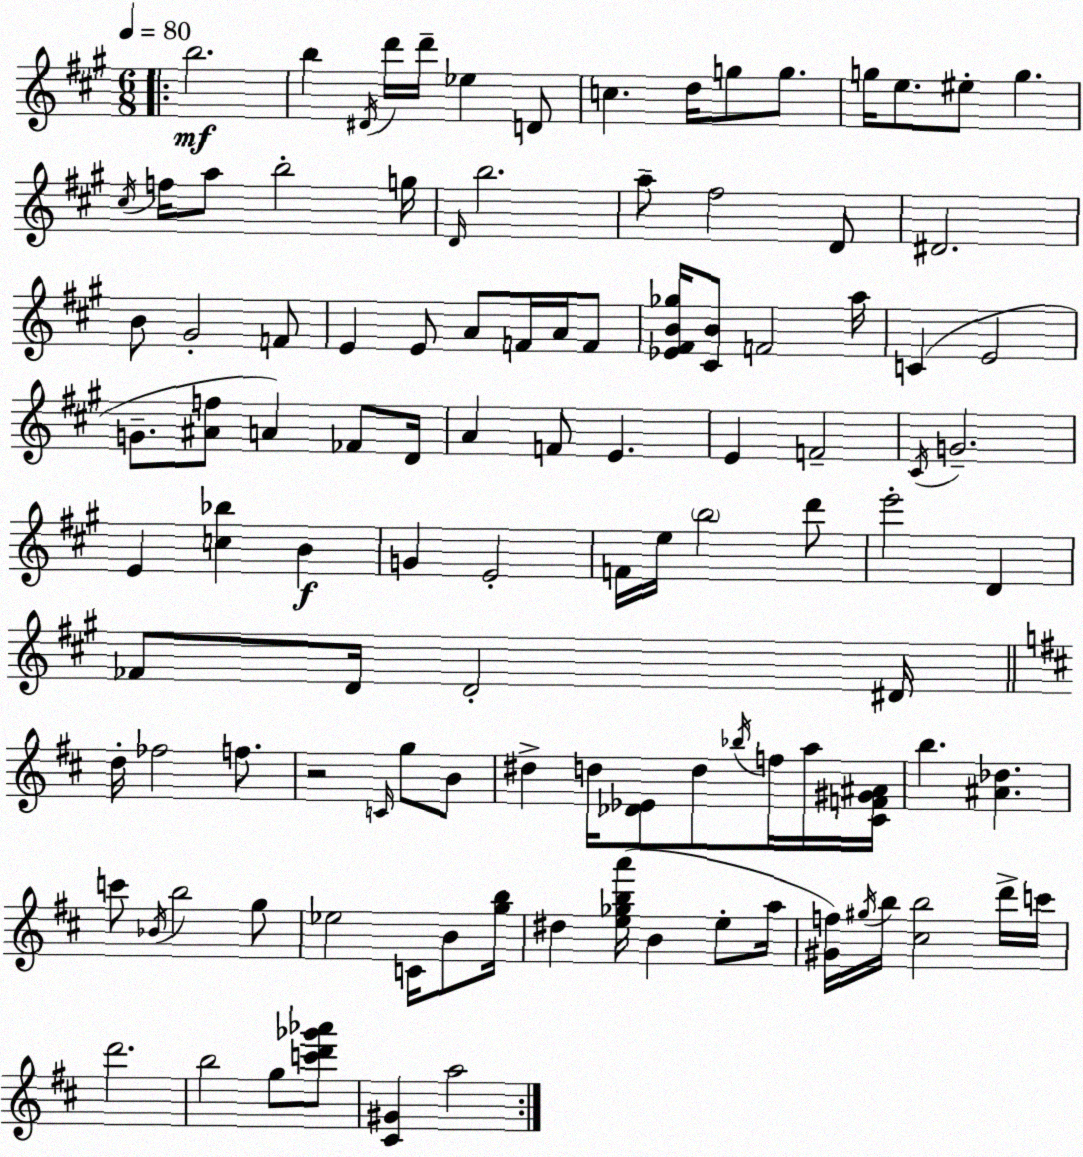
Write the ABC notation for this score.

X:1
T:
M:6/8
L:1/8
Q:1/4=80
K:A
|: !mf!b6 | b2 {/^D/2} =d'/2 !tenuto!=d'/2 _e2 =D | =c3 d/2 =g =g3/2 | =g/2 e3/2 .^e =g3 |
{/c/2} =f/2 a .b4 =g/2 | {D/2} b6 | !tenuto!a f4 D | ^D6 |
B .G4 =F | E2 E A =F/2 A/2 =F | [_EFB_g]/2 [CB] =F4 a/2 | (=C2 E4 |
!tenuto!=G3/2 [^A=f] =A2) _F D/2 | A2 =F E3 | E2 !tenuto!=F4 | {/C/2} !tenuto!=G6 |
E2 [=c_b]2 !f!=B2 | =G2 .E4 | =F/2 e/2 b4 d' | .e'4 D2 |
_F D/2 .D4 ^D/2 ||
K:D
.d/2 _f4 =f3/2 | z4 {=C/2} g B | !accent!^d2 =d/2 [_D_E] =d {/_b/2} =f/2 a/2 [C=F^G^A]/2 | b3 [^A_d]3 |
=c' {/_B/2} =b4 g | _e4 =C/2 B [gb]/2 | ^d2 ([e_gba']/2 B2 .e a/2 | [^G=f]/2) {/^g/2} b/2 [cb]4 !accent!d'/2 =c'/2 |
d'6 | b4 g [=c'd'_g'_a'] | [C^G]2 a4 :|